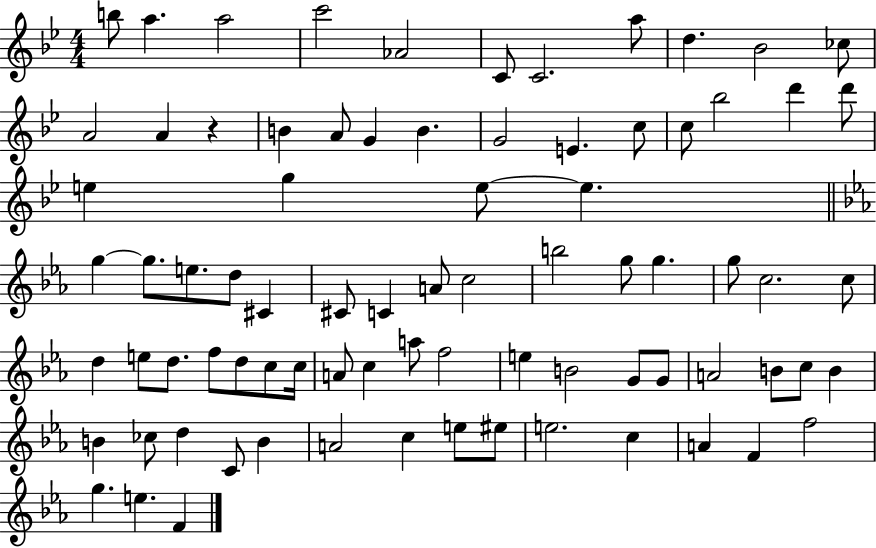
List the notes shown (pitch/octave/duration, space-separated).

B5/e A5/q. A5/h C6/h Ab4/h C4/e C4/h. A5/e D5/q. Bb4/h Cb5/e A4/h A4/q R/q B4/q A4/e G4/q B4/q. G4/h E4/q. C5/e C5/e Bb5/h D6/q D6/e E5/q G5/q E5/e E5/q. G5/q G5/e. E5/e. D5/e C#4/q C#4/e C4/q A4/e C5/h B5/h G5/e G5/q. G5/e C5/h. C5/e D5/q E5/e D5/e. F5/e D5/e C5/e C5/s A4/e C5/q A5/e F5/h E5/q B4/h G4/e G4/e A4/h B4/e C5/e B4/q B4/q Cb5/e D5/q C4/e B4/q A4/h C5/q E5/e E#5/e E5/h. C5/q A4/q F4/q F5/h G5/q. E5/q. F4/q